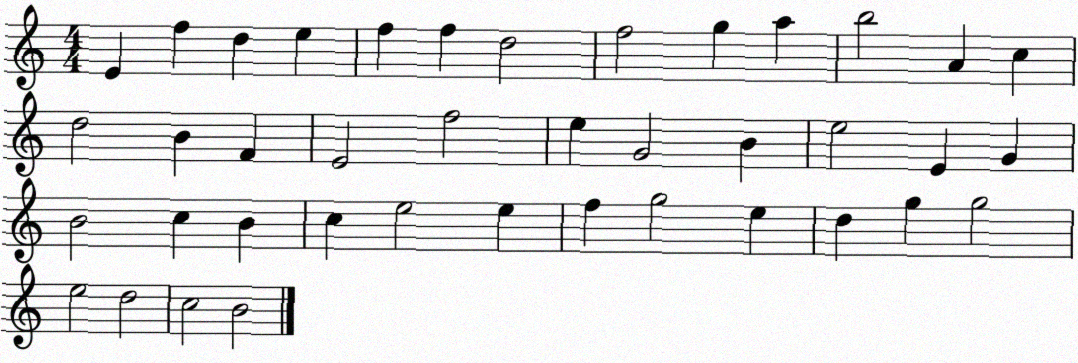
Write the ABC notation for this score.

X:1
T:
M:4/4
L:1/8
K:C
E2 f2 d2 e2 | f2 f2 d4 | f4 g2 a2 | b4 A2 c2 |
d4 B2 F2 | E4 f4 | e2 G4 B2 | e4 E2 G2 |
B4 c2 B2 | c2 e4 e2 | f2 g4 e2 | d2 g2 g4 |
e4 d4 | c4 B4 |]